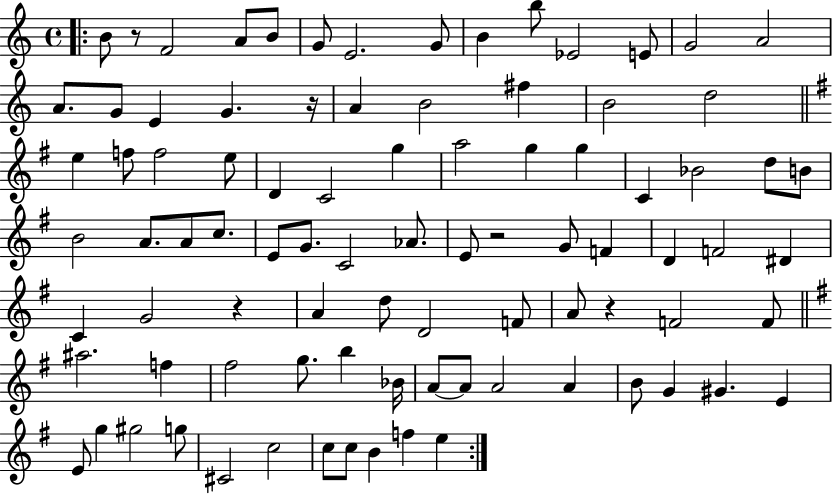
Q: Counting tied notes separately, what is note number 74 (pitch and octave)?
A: E4